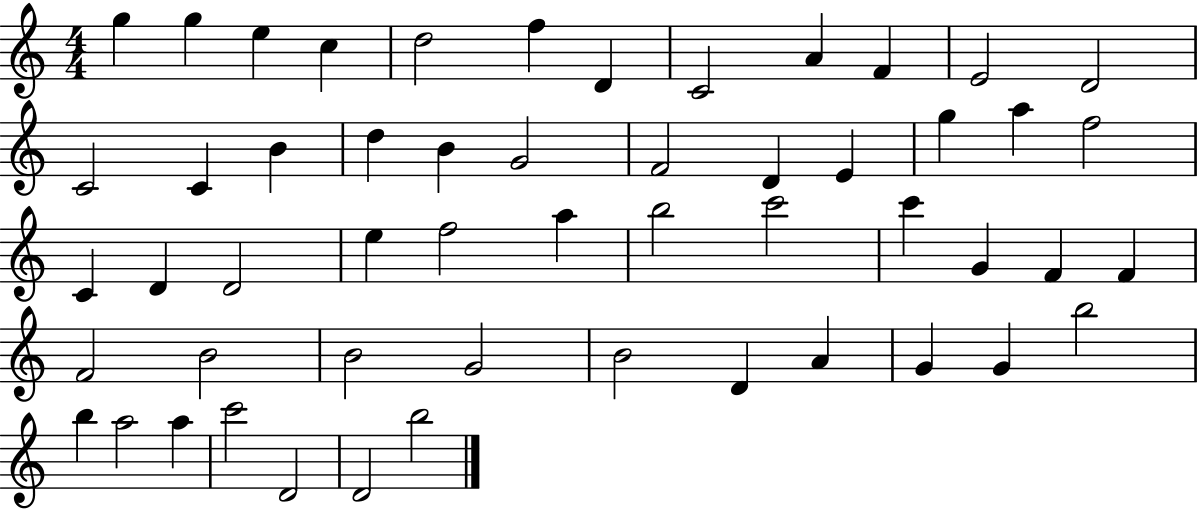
{
  \clef treble
  \numericTimeSignature
  \time 4/4
  \key c \major
  g''4 g''4 e''4 c''4 | d''2 f''4 d'4 | c'2 a'4 f'4 | e'2 d'2 | \break c'2 c'4 b'4 | d''4 b'4 g'2 | f'2 d'4 e'4 | g''4 a''4 f''2 | \break c'4 d'4 d'2 | e''4 f''2 a''4 | b''2 c'''2 | c'''4 g'4 f'4 f'4 | \break f'2 b'2 | b'2 g'2 | b'2 d'4 a'4 | g'4 g'4 b''2 | \break b''4 a''2 a''4 | c'''2 d'2 | d'2 b''2 | \bar "|."
}